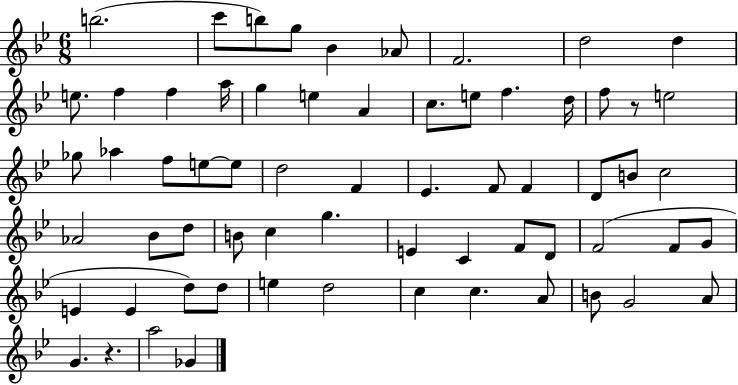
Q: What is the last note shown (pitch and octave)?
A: Gb4